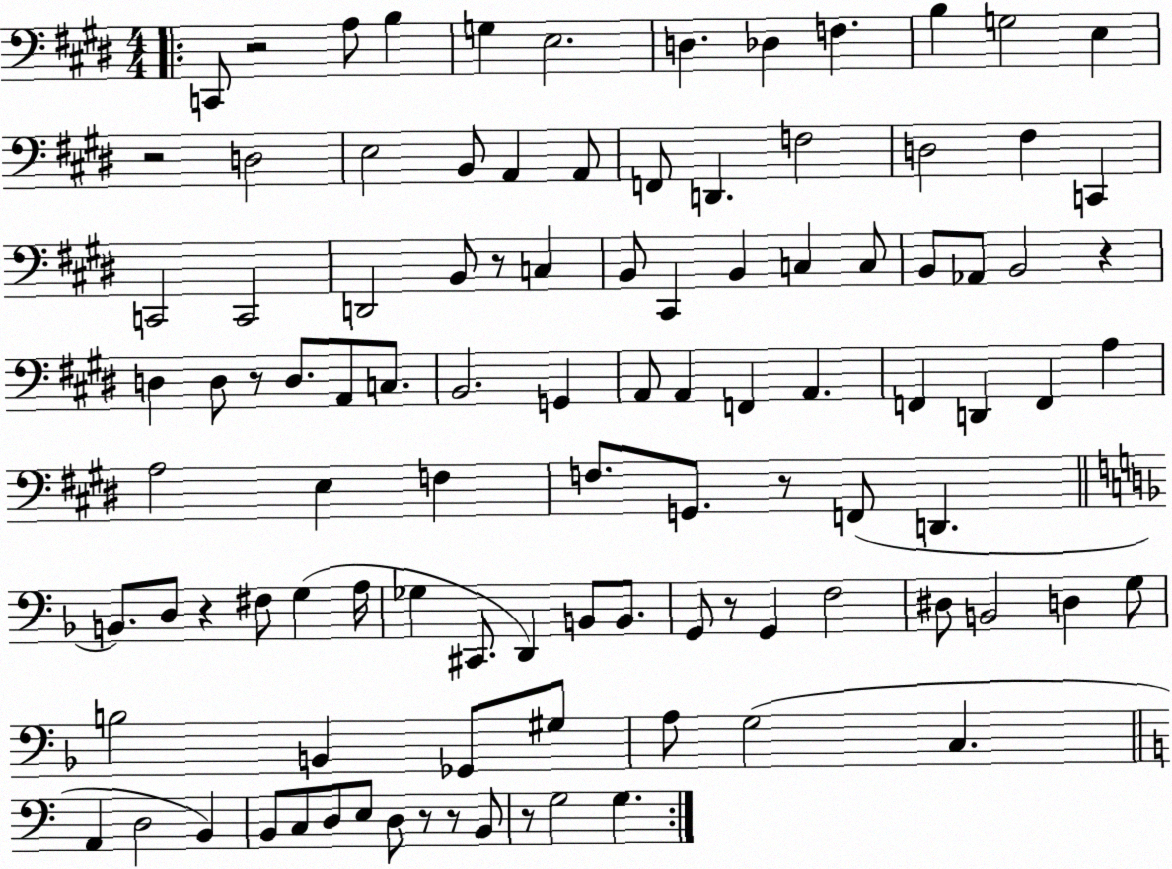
X:1
T:
M:4/4
L:1/8
K:E clef=bass
|: =C,, z4 A, B,2 | =G,2 E,6 | =D,3 _D,2 =F,3 | B,2 =G,4 E,2 |
z4 =D,4 | E,4 B,, A,,2 A,, | =F,, =D,,3 =F,4 | =D,4 F,2 =C,,2 |
=C,,4 =C,,4 | =D,,4 B,, z =C,2 | B,, C,,2 B,,2 =C,2 =C, | B,, _A,, B,,4 z2 |
=D,2 =D, z =D,3/2 A,, =C,3/2 | B,,6 =G,,2 | A,, A,,2 =F,,2 A,,3 | =F,,2 =D,,2 =F,,2 A,2 |
A,4 E,2 =F,2 | =F,3/2 =G,,3/2 z (=F,, =D,,3 ||
K:F clef=bass
=B,,3/2) D, z2 ^F, (G,2 A,/2 | _G,2 ^C,,3/2 D,,2) =B,, =B,,3/2 | G,, z G,,2 F,4 | ^D, =B,,4 =D,2 G, |
=B,4 =B,,2 _G,, ^G, | A, (G,4 C,3 ||
K:C clef=bass
A,,2 D,4 B,,2) | B,, C, D, E, D, z z B,, | z G,4 G,3 :|